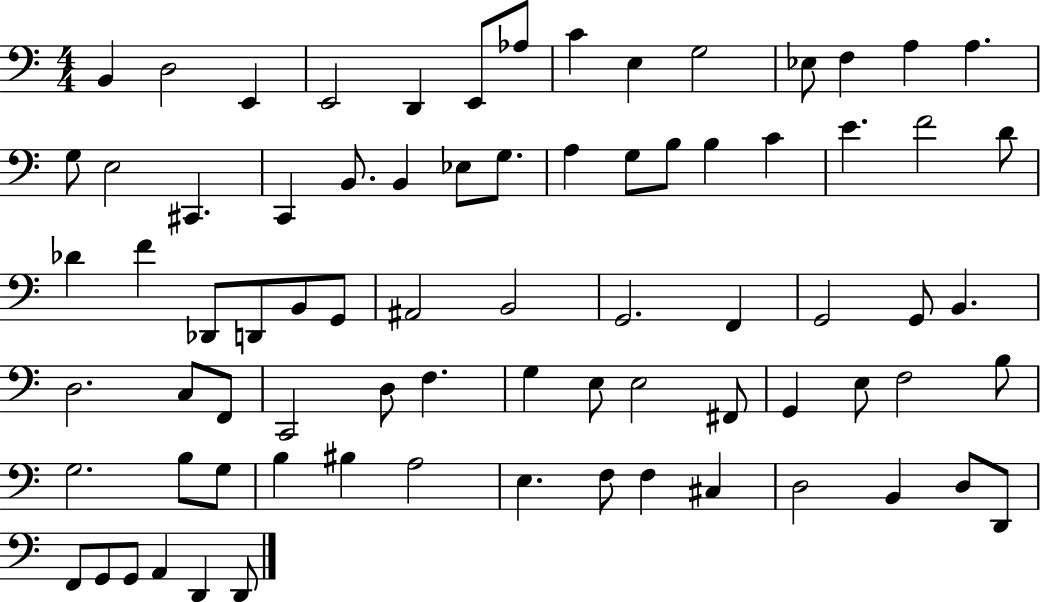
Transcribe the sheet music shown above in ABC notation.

X:1
T:
M:4/4
L:1/8
K:C clef=bass
B,,2 D,4 E,,2 | E,,4 D,,2 E,, _A, | C2 E,2 G,4 | _E, F,2 A,2 A,3 |
G, E,4 ^C,,3 | C,,2 B,,3/2 B,,2 _E, G,3/2 | A,2 G, B, B,2 C2 | E3 F4 D |
_D2 F2 _D,, =D,, B,, G,, | ^A,,4 B,,4 | G,,6 F,,2 | G,,4 G,, B,,3 |
D,6 C, F,, | C,,4 D, F,3 | G,2 E, E,4 ^F,, | G,,2 E, F,4 B, |
G,6 B, G, | B,2 ^B,2 A,4 | E,3 F, F,2 ^C,2 | D,4 B,,2 D, D,, |
F,, G,, G,, A,,2 D,,2 D,, |]